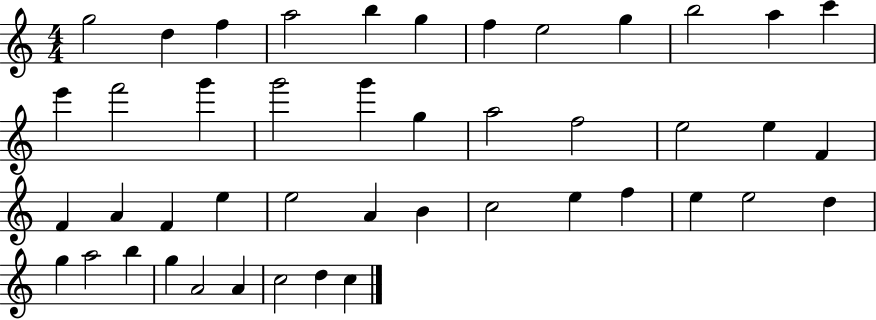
G5/h D5/q F5/q A5/h B5/q G5/q F5/q E5/h G5/q B5/h A5/q C6/q E6/q F6/h G6/q G6/h G6/q G5/q A5/h F5/h E5/h E5/q F4/q F4/q A4/q F4/q E5/q E5/h A4/q B4/q C5/h E5/q F5/q E5/q E5/h D5/q G5/q A5/h B5/q G5/q A4/h A4/q C5/h D5/q C5/q